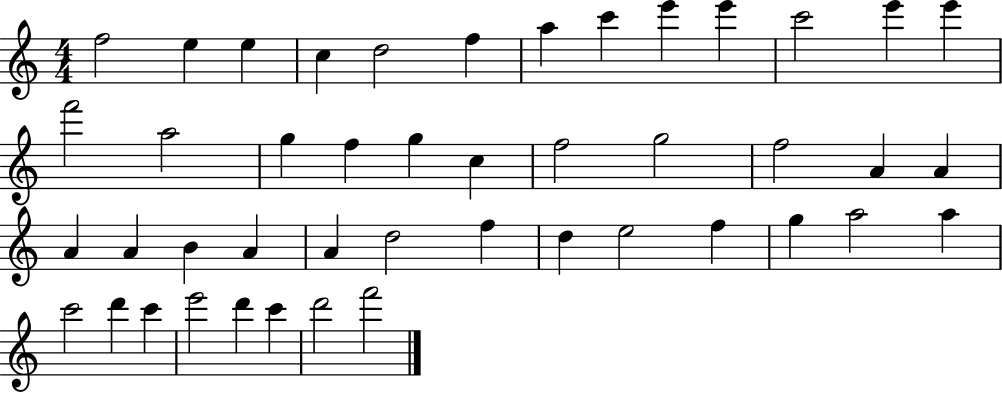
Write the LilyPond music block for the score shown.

{
  \clef treble
  \numericTimeSignature
  \time 4/4
  \key c \major
  f''2 e''4 e''4 | c''4 d''2 f''4 | a''4 c'''4 e'''4 e'''4 | c'''2 e'''4 e'''4 | \break f'''2 a''2 | g''4 f''4 g''4 c''4 | f''2 g''2 | f''2 a'4 a'4 | \break a'4 a'4 b'4 a'4 | a'4 d''2 f''4 | d''4 e''2 f''4 | g''4 a''2 a''4 | \break c'''2 d'''4 c'''4 | e'''2 d'''4 c'''4 | d'''2 f'''2 | \bar "|."
}